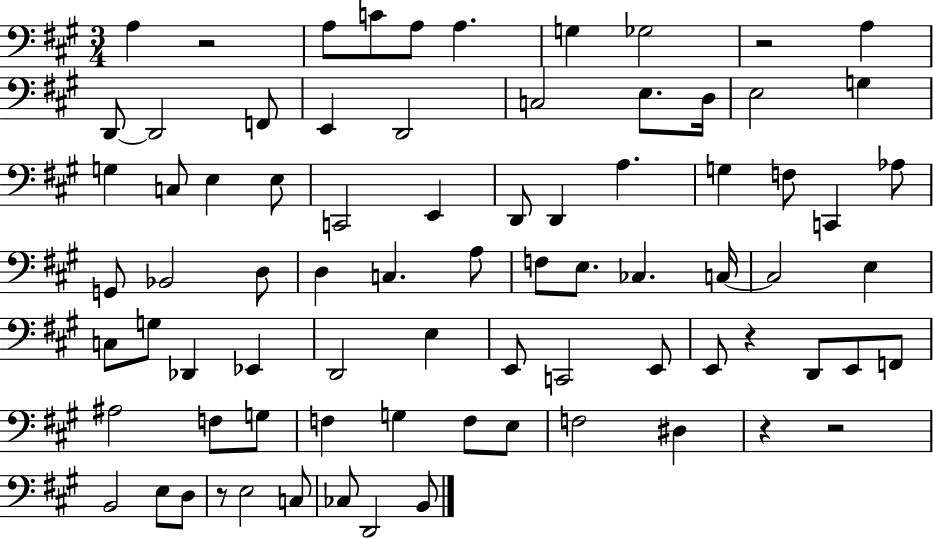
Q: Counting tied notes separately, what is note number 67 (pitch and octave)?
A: E3